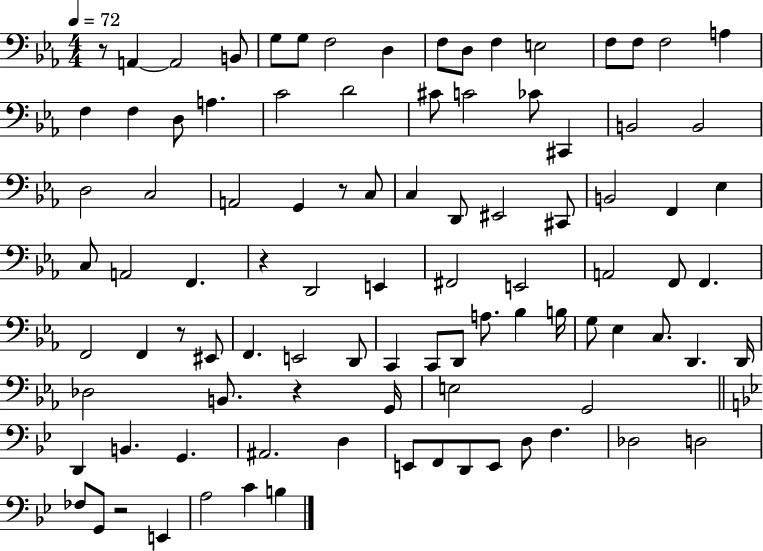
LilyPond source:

{
  \clef bass
  \numericTimeSignature
  \time 4/4
  \key ees \major
  \tempo 4 = 72
  r8 a,4~ a,2 b,8 | g8 g8 f2 d4 | f8 d8 f4 e2 | f8 f8 f2 a4 | \break f4 f4 d8 a4. | c'2 d'2 | cis'8 c'2 ces'8 cis,4 | b,2 b,2 | \break d2 c2 | a,2 g,4 r8 c8 | c4 d,8 eis,2 cis,8 | b,2 f,4 ees4 | \break c8 a,2 f,4. | r4 d,2 e,4 | fis,2 e,2 | a,2 f,8 f,4. | \break f,2 f,4 r8 eis,8 | f,4. e,2 d,8 | c,4 c,8 d,8 a8. bes4 b16 | g8 ees4 c8. d,4. d,16 | \break des2 b,8. r4 g,16 | e2 g,2 | \bar "||" \break \key bes \major d,4 b,4. g,4. | ais,2. d4 | e,8 f,8 d,8 e,8 d8 f4. | des2 d2 | \break fes8 g,8 r2 e,4 | a2 c'4 b4 | \bar "|."
}